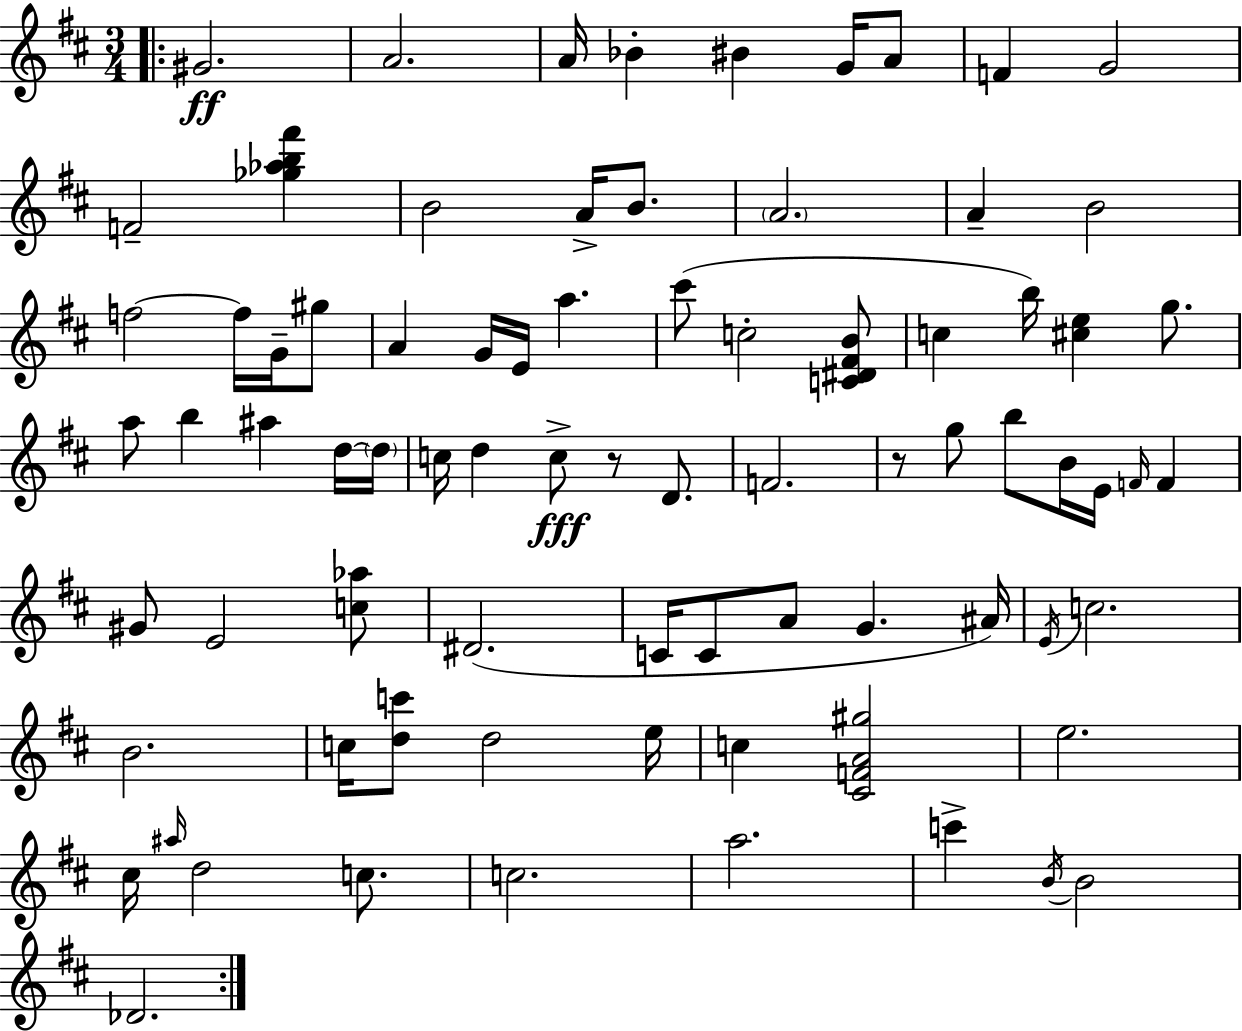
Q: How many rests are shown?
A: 2